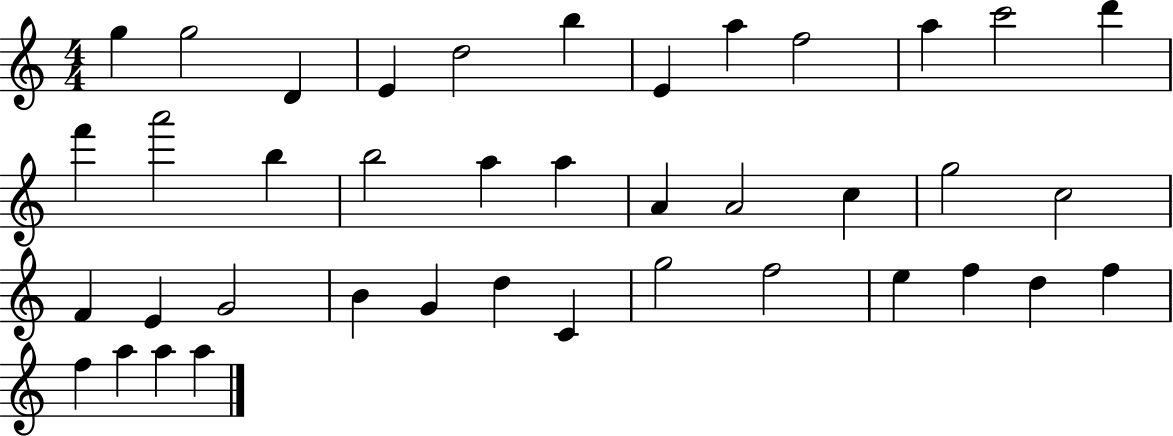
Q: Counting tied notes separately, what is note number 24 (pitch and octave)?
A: F4